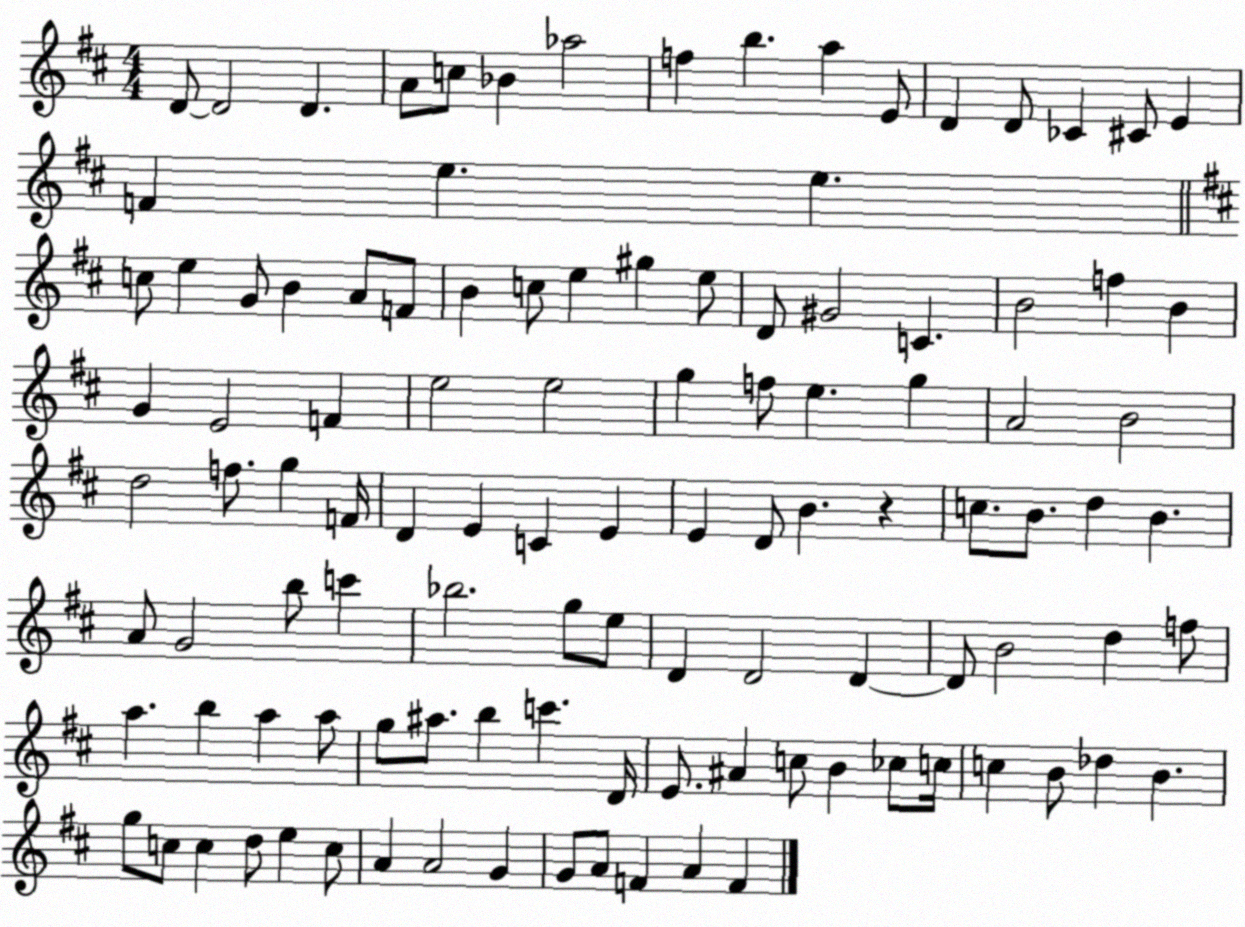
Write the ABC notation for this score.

X:1
T:
M:4/4
L:1/8
K:D
D- D4 D3 | A =c _B2 _a4 | =f2 b3 a2 E | D2 D _C2 ^C E2 |
=F2 e3 e3 ||
K:Bm
=c e2 G B2 A =F | B2 =c e2 ^g2 e | D ^G4 =C3 | B4 =f2 B2 |
G2 E4 =F2 | e4 e4 | g2 =f e3 g2 | A4 B4 |
d4 =f3/2 g2 =F/2 | D2 E2 =C2 E2 | E2 D B3 z2 | =c3/2 B3/2 d2 B3 |
A G4 b =c'2 | _b6 g e | D2 D4 D2- | D B4 d2 =f |
a3 b2 a2 a | g ^a3/2 b2 =c'3 D/2 | E3/2 ^A2 =c B2 _c =c/2 | =c2 B _d2 B3 |
g =c =c2 d e2 =c | A2 A4 G2 | G A =F2 A2 =F2 |]